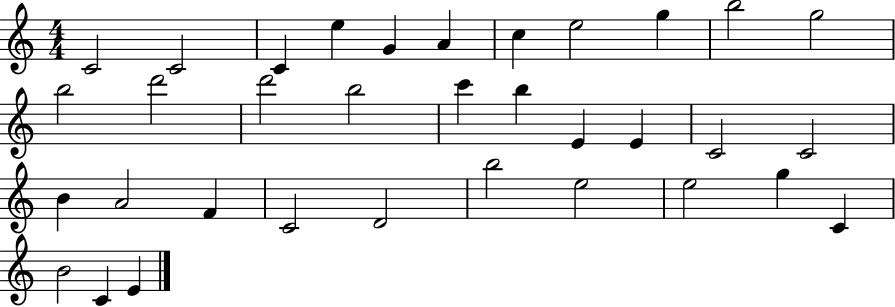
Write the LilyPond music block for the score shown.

{
  \clef treble
  \numericTimeSignature
  \time 4/4
  \key c \major
  c'2 c'2 | c'4 e''4 g'4 a'4 | c''4 e''2 g''4 | b''2 g''2 | \break b''2 d'''2 | d'''2 b''2 | c'''4 b''4 e'4 e'4 | c'2 c'2 | \break b'4 a'2 f'4 | c'2 d'2 | b''2 e''2 | e''2 g''4 c'4 | \break b'2 c'4 e'4 | \bar "|."
}